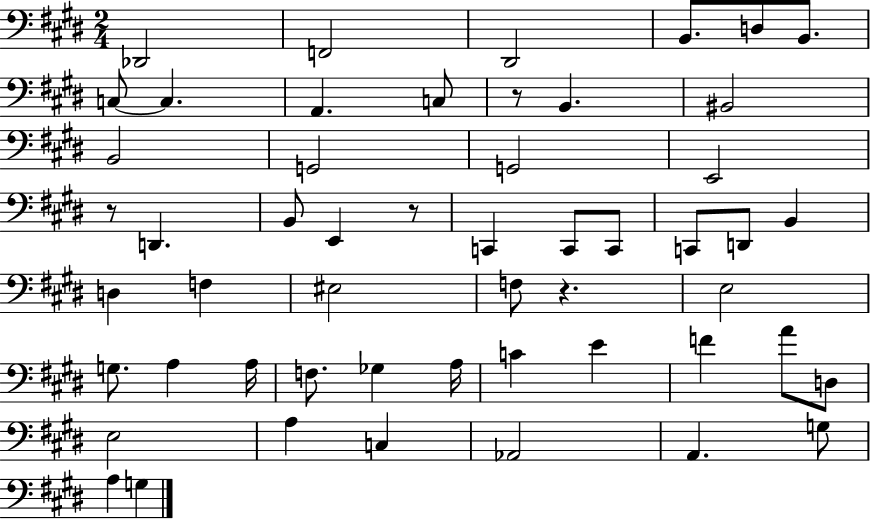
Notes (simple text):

Db2/h F2/h D#2/h B2/e. D3/e B2/e. C3/e C3/q. A2/q. C3/e R/e B2/q. B#2/h B2/h G2/h G2/h E2/h R/e D2/q. B2/e E2/q R/e C2/q C2/e C2/e C2/e D2/e B2/q D3/q F3/q E#3/h F3/e R/q. E3/h G3/e. A3/q A3/s F3/e. Gb3/q A3/s C4/q E4/q F4/q A4/e D3/e E3/h A3/q C3/q Ab2/h A2/q. G3/e A3/q G3/q